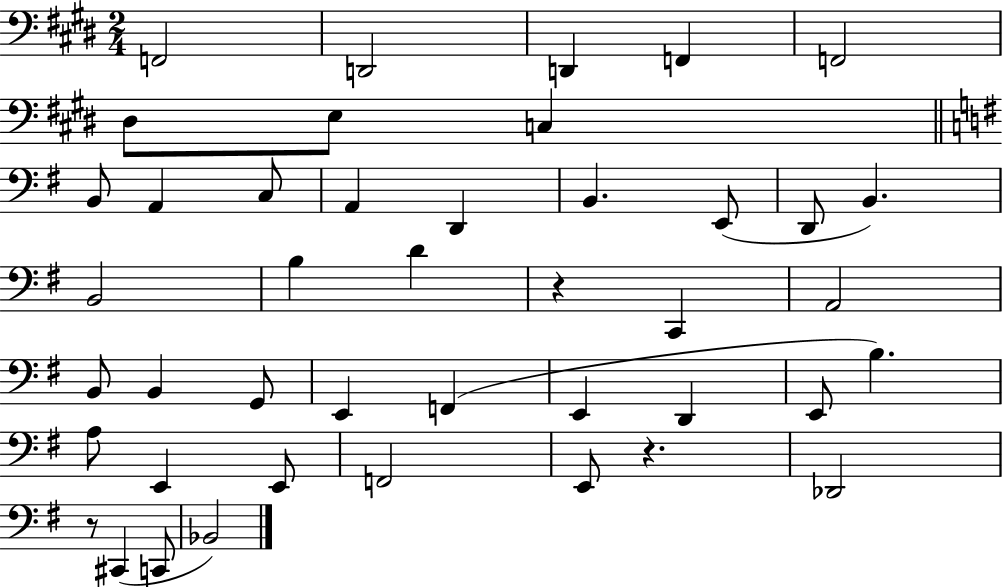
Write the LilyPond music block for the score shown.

{
  \clef bass
  \numericTimeSignature
  \time 2/4
  \key e \major
  f,2 | d,2 | d,4 f,4 | f,2 | \break dis8 e8 c4 | \bar "||" \break \key e \minor b,8 a,4 c8 | a,4 d,4 | b,4. e,8( | d,8 b,4.) | \break b,2 | b4 d'4 | r4 c,4 | a,2 | \break b,8 b,4 g,8 | e,4 f,4( | e,4 d,4 | e,8 b4.) | \break a8 e,4 e,8 | f,2 | e,8 r4. | des,2 | \break r8 cis,4( c,8 | bes,2) | \bar "|."
}